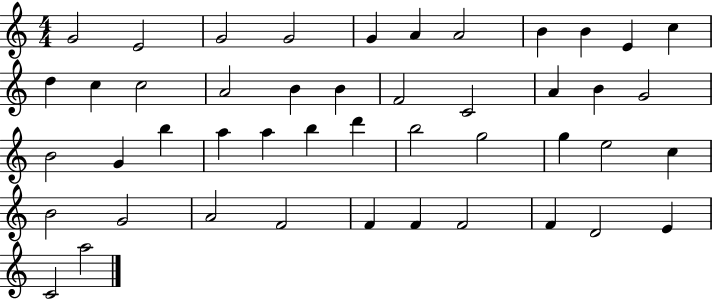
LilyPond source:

{
  \clef treble
  \numericTimeSignature
  \time 4/4
  \key c \major
  g'2 e'2 | g'2 g'2 | g'4 a'4 a'2 | b'4 b'4 e'4 c''4 | \break d''4 c''4 c''2 | a'2 b'4 b'4 | f'2 c'2 | a'4 b'4 g'2 | \break b'2 g'4 b''4 | a''4 a''4 b''4 d'''4 | b''2 g''2 | g''4 e''2 c''4 | \break b'2 g'2 | a'2 f'2 | f'4 f'4 f'2 | f'4 d'2 e'4 | \break c'2 a''2 | \bar "|."
}